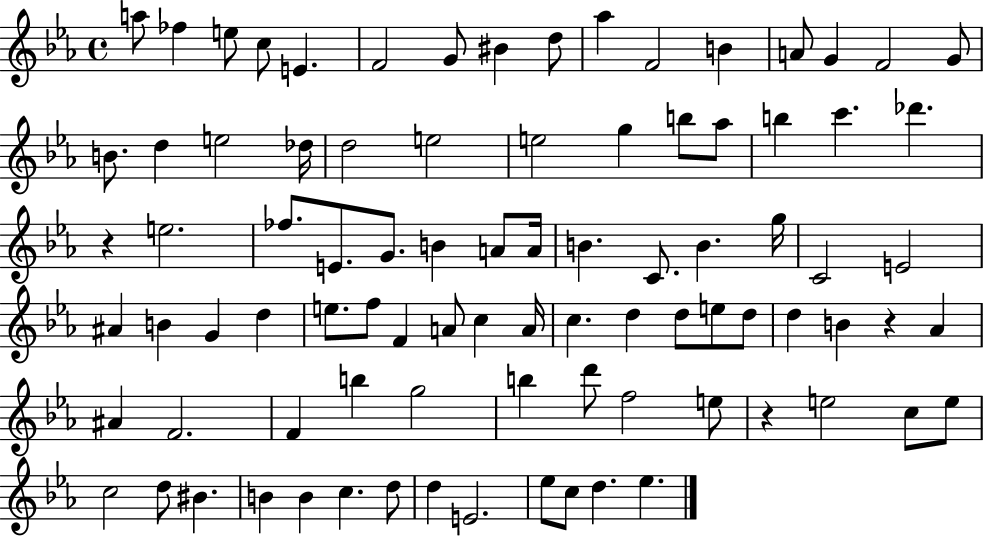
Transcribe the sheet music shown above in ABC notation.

X:1
T:
M:C
L:1/8
K:Eb
=a _f2 =e c =E3 | F4 G ^B2 d | a2 F4 =B2 | =A G2 F4 G |
=B3/2 d2 =e4 _d/2 | d4 =e4 | =e4 g2 =b a | =b2 c'3 _d'3 |
z2 =e6 | _f3/2 =E3/2 G3/2 =B2 =A =A/2 | =B3 C3/2 =B3 g/2 | C4 =E4 |
^A2 =B2 G2 d2 | =e3/2 f F2 =A c2 =A/2 | c3 d2 d =e d | d2 =B2 z2 A2 |
^A2 F6 | F2 =b2 g4 | =b2 d' f4 =e | z2 =e4 c =e |
c4 d ^B3 | =B2 =B2 c3 d | d2 =E6 | e c d3 e3 |]